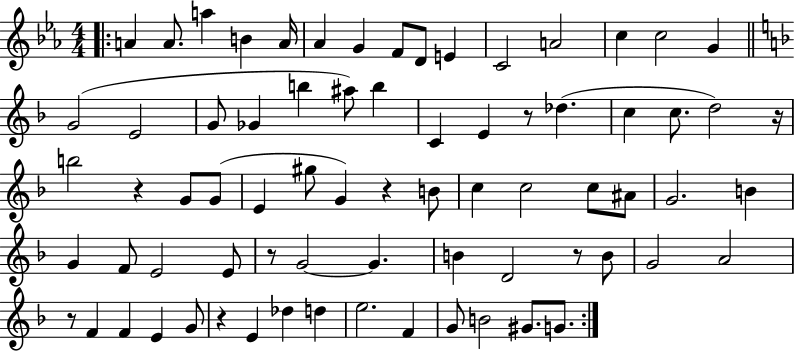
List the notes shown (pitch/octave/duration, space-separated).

A4/q A4/e. A5/q B4/q A4/s Ab4/q G4/q F4/e D4/e E4/q C4/h A4/h C5/q C5/h G4/q G4/h E4/h G4/e Gb4/q B5/q A#5/e B5/q C4/q E4/q R/e Db5/q. C5/q C5/e. D5/h R/s B5/h R/q G4/e G4/e E4/q G#5/e G4/q R/q B4/e C5/q C5/h C5/e A#4/e G4/h. B4/q G4/q F4/e E4/h E4/e R/e G4/h G4/q. B4/q D4/h R/e B4/e G4/h A4/h R/e F4/q F4/q E4/q G4/e R/q E4/q Db5/q D5/q E5/h. F4/q G4/e B4/h G#4/e. G4/e.